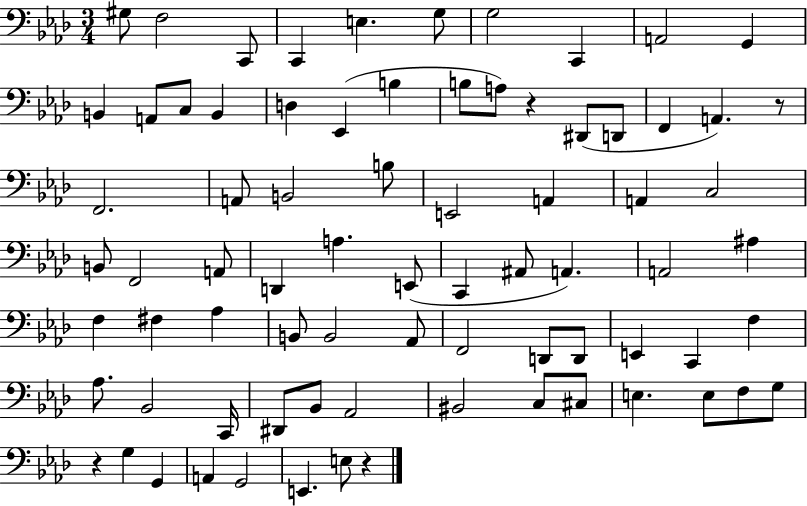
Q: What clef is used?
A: bass